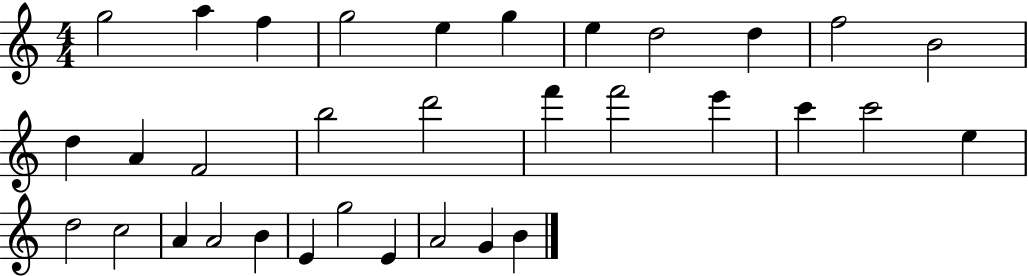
G5/h A5/q F5/q G5/h E5/q G5/q E5/q D5/h D5/q F5/h B4/h D5/q A4/q F4/h B5/h D6/h F6/q F6/h E6/q C6/q C6/h E5/q D5/h C5/h A4/q A4/h B4/q E4/q G5/h E4/q A4/h G4/q B4/q